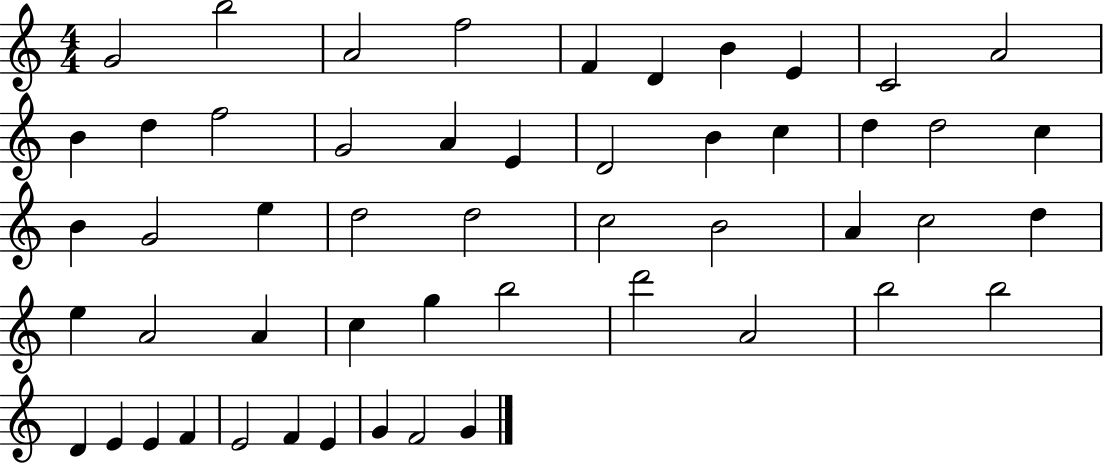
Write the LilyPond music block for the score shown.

{
  \clef treble
  \numericTimeSignature
  \time 4/4
  \key c \major
  g'2 b''2 | a'2 f''2 | f'4 d'4 b'4 e'4 | c'2 a'2 | \break b'4 d''4 f''2 | g'2 a'4 e'4 | d'2 b'4 c''4 | d''4 d''2 c''4 | \break b'4 g'2 e''4 | d''2 d''2 | c''2 b'2 | a'4 c''2 d''4 | \break e''4 a'2 a'4 | c''4 g''4 b''2 | d'''2 a'2 | b''2 b''2 | \break d'4 e'4 e'4 f'4 | e'2 f'4 e'4 | g'4 f'2 g'4 | \bar "|."
}